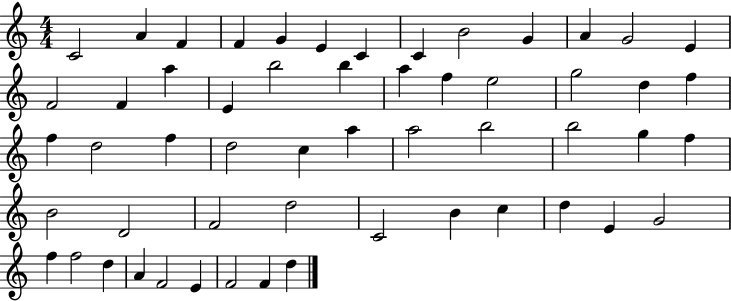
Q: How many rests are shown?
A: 0